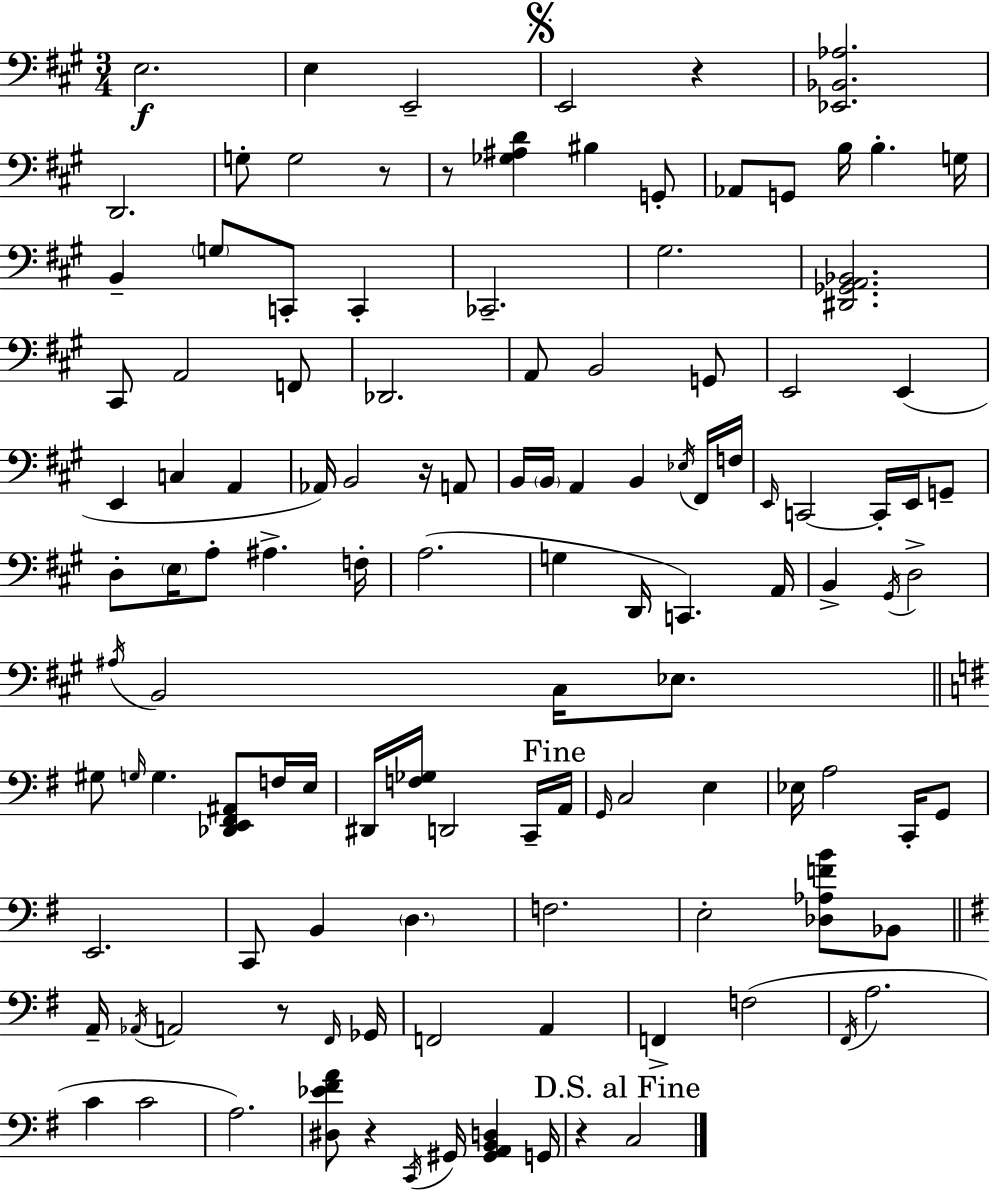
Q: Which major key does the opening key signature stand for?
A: A major